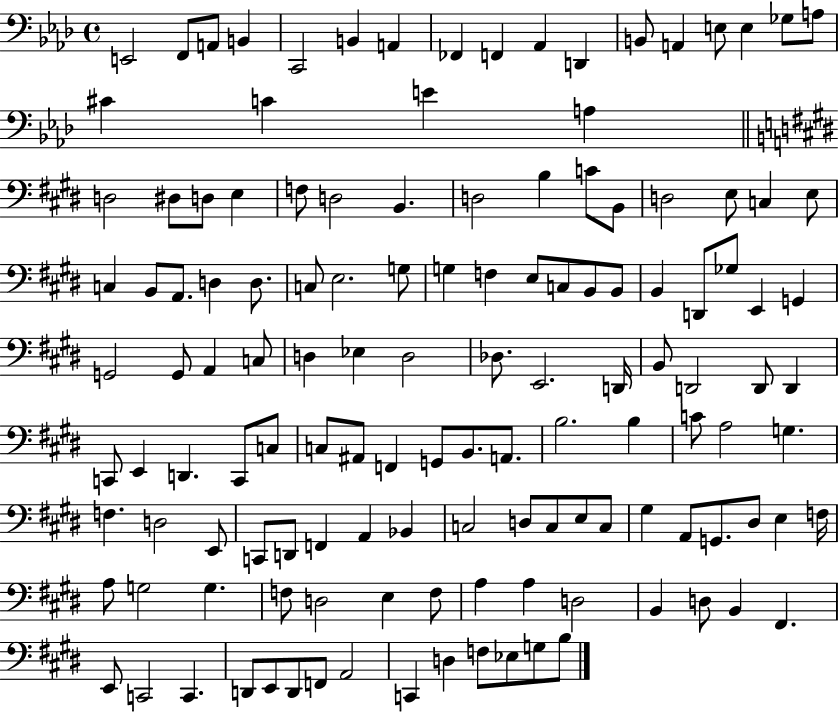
X:1
T:
M:C
L:1/8
K:Ab clef=bass
=E,,4 F,, =A,, =B,,2 | C,,4 =B,,2 =A,,2 | _F,,2 =F,,2 A,,2 =D,,2 | =B,, =A,,2 =E, =E,2 _G, =A, |
^C2 =C2 =E2 =A,2 ||
K:E clef=bass
=D,4 ^D, =D, E,2 | =F, =D,4 B,,3 | =D,4 B,2 =C B,, | =D,4 E, =C,2 E, |
=C,2 B,, A,,3/2 =D,2 =D,3/2 | =C, E,6 =G, | =G,2 =F,2 E, =C, B,, B,, | B,,2 =D,, _G, E,,2 =G,,2 |
=G,,4 =G,, A,,2 =C, | =D,2 _E,2 =D,4 | _D,3/2 E,,6 =D,,/2 | B,, =D,,4 =D,, =D,,2 |
=C,, E,,2 =D,,3 =C,, =C, | =C, ^A,, =F,,2 =G,, B,,3/2 =A,,3/2 | B,6 B,2 | =C A,4 =G,3 |
=F,3 =D,4 E,, | =C,, =D,, =F,,2 A,,2 _B,,2 | =C,4 =D, =C, E, =C, | G,2 A,, =G,,3/2 D, E,2 =F,/2 |
A, =G,4 =G,3 | =F, =D,4 E,2 =F, | A,2 A,2 =D,4 | B,,2 =D, B,,2 F,,3 |
E,, =C,,4 =C,,3 | =D,, E,, =D,, =F,, A,,4 | =C,,2 =D,2 =F, _E, =G, B, |]